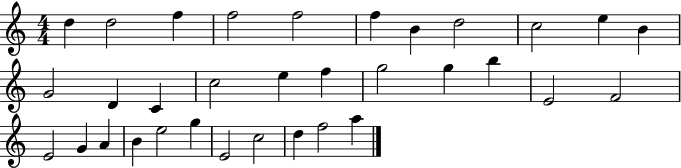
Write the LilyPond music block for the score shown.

{
  \clef treble
  \numericTimeSignature
  \time 4/4
  \key c \major
  d''4 d''2 f''4 | f''2 f''2 | f''4 b'4 d''2 | c''2 e''4 b'4 | \break g'2 d'4 c'4 | c''2 e''4 f''4 | g''2 g''4 b''4 | e'2 f'2 | \break e'2 g'4 a'4 | b'4 e''2 g''4 | e'2 c''2 | d''4 f''2 a''4 | \break \bar "|."
}